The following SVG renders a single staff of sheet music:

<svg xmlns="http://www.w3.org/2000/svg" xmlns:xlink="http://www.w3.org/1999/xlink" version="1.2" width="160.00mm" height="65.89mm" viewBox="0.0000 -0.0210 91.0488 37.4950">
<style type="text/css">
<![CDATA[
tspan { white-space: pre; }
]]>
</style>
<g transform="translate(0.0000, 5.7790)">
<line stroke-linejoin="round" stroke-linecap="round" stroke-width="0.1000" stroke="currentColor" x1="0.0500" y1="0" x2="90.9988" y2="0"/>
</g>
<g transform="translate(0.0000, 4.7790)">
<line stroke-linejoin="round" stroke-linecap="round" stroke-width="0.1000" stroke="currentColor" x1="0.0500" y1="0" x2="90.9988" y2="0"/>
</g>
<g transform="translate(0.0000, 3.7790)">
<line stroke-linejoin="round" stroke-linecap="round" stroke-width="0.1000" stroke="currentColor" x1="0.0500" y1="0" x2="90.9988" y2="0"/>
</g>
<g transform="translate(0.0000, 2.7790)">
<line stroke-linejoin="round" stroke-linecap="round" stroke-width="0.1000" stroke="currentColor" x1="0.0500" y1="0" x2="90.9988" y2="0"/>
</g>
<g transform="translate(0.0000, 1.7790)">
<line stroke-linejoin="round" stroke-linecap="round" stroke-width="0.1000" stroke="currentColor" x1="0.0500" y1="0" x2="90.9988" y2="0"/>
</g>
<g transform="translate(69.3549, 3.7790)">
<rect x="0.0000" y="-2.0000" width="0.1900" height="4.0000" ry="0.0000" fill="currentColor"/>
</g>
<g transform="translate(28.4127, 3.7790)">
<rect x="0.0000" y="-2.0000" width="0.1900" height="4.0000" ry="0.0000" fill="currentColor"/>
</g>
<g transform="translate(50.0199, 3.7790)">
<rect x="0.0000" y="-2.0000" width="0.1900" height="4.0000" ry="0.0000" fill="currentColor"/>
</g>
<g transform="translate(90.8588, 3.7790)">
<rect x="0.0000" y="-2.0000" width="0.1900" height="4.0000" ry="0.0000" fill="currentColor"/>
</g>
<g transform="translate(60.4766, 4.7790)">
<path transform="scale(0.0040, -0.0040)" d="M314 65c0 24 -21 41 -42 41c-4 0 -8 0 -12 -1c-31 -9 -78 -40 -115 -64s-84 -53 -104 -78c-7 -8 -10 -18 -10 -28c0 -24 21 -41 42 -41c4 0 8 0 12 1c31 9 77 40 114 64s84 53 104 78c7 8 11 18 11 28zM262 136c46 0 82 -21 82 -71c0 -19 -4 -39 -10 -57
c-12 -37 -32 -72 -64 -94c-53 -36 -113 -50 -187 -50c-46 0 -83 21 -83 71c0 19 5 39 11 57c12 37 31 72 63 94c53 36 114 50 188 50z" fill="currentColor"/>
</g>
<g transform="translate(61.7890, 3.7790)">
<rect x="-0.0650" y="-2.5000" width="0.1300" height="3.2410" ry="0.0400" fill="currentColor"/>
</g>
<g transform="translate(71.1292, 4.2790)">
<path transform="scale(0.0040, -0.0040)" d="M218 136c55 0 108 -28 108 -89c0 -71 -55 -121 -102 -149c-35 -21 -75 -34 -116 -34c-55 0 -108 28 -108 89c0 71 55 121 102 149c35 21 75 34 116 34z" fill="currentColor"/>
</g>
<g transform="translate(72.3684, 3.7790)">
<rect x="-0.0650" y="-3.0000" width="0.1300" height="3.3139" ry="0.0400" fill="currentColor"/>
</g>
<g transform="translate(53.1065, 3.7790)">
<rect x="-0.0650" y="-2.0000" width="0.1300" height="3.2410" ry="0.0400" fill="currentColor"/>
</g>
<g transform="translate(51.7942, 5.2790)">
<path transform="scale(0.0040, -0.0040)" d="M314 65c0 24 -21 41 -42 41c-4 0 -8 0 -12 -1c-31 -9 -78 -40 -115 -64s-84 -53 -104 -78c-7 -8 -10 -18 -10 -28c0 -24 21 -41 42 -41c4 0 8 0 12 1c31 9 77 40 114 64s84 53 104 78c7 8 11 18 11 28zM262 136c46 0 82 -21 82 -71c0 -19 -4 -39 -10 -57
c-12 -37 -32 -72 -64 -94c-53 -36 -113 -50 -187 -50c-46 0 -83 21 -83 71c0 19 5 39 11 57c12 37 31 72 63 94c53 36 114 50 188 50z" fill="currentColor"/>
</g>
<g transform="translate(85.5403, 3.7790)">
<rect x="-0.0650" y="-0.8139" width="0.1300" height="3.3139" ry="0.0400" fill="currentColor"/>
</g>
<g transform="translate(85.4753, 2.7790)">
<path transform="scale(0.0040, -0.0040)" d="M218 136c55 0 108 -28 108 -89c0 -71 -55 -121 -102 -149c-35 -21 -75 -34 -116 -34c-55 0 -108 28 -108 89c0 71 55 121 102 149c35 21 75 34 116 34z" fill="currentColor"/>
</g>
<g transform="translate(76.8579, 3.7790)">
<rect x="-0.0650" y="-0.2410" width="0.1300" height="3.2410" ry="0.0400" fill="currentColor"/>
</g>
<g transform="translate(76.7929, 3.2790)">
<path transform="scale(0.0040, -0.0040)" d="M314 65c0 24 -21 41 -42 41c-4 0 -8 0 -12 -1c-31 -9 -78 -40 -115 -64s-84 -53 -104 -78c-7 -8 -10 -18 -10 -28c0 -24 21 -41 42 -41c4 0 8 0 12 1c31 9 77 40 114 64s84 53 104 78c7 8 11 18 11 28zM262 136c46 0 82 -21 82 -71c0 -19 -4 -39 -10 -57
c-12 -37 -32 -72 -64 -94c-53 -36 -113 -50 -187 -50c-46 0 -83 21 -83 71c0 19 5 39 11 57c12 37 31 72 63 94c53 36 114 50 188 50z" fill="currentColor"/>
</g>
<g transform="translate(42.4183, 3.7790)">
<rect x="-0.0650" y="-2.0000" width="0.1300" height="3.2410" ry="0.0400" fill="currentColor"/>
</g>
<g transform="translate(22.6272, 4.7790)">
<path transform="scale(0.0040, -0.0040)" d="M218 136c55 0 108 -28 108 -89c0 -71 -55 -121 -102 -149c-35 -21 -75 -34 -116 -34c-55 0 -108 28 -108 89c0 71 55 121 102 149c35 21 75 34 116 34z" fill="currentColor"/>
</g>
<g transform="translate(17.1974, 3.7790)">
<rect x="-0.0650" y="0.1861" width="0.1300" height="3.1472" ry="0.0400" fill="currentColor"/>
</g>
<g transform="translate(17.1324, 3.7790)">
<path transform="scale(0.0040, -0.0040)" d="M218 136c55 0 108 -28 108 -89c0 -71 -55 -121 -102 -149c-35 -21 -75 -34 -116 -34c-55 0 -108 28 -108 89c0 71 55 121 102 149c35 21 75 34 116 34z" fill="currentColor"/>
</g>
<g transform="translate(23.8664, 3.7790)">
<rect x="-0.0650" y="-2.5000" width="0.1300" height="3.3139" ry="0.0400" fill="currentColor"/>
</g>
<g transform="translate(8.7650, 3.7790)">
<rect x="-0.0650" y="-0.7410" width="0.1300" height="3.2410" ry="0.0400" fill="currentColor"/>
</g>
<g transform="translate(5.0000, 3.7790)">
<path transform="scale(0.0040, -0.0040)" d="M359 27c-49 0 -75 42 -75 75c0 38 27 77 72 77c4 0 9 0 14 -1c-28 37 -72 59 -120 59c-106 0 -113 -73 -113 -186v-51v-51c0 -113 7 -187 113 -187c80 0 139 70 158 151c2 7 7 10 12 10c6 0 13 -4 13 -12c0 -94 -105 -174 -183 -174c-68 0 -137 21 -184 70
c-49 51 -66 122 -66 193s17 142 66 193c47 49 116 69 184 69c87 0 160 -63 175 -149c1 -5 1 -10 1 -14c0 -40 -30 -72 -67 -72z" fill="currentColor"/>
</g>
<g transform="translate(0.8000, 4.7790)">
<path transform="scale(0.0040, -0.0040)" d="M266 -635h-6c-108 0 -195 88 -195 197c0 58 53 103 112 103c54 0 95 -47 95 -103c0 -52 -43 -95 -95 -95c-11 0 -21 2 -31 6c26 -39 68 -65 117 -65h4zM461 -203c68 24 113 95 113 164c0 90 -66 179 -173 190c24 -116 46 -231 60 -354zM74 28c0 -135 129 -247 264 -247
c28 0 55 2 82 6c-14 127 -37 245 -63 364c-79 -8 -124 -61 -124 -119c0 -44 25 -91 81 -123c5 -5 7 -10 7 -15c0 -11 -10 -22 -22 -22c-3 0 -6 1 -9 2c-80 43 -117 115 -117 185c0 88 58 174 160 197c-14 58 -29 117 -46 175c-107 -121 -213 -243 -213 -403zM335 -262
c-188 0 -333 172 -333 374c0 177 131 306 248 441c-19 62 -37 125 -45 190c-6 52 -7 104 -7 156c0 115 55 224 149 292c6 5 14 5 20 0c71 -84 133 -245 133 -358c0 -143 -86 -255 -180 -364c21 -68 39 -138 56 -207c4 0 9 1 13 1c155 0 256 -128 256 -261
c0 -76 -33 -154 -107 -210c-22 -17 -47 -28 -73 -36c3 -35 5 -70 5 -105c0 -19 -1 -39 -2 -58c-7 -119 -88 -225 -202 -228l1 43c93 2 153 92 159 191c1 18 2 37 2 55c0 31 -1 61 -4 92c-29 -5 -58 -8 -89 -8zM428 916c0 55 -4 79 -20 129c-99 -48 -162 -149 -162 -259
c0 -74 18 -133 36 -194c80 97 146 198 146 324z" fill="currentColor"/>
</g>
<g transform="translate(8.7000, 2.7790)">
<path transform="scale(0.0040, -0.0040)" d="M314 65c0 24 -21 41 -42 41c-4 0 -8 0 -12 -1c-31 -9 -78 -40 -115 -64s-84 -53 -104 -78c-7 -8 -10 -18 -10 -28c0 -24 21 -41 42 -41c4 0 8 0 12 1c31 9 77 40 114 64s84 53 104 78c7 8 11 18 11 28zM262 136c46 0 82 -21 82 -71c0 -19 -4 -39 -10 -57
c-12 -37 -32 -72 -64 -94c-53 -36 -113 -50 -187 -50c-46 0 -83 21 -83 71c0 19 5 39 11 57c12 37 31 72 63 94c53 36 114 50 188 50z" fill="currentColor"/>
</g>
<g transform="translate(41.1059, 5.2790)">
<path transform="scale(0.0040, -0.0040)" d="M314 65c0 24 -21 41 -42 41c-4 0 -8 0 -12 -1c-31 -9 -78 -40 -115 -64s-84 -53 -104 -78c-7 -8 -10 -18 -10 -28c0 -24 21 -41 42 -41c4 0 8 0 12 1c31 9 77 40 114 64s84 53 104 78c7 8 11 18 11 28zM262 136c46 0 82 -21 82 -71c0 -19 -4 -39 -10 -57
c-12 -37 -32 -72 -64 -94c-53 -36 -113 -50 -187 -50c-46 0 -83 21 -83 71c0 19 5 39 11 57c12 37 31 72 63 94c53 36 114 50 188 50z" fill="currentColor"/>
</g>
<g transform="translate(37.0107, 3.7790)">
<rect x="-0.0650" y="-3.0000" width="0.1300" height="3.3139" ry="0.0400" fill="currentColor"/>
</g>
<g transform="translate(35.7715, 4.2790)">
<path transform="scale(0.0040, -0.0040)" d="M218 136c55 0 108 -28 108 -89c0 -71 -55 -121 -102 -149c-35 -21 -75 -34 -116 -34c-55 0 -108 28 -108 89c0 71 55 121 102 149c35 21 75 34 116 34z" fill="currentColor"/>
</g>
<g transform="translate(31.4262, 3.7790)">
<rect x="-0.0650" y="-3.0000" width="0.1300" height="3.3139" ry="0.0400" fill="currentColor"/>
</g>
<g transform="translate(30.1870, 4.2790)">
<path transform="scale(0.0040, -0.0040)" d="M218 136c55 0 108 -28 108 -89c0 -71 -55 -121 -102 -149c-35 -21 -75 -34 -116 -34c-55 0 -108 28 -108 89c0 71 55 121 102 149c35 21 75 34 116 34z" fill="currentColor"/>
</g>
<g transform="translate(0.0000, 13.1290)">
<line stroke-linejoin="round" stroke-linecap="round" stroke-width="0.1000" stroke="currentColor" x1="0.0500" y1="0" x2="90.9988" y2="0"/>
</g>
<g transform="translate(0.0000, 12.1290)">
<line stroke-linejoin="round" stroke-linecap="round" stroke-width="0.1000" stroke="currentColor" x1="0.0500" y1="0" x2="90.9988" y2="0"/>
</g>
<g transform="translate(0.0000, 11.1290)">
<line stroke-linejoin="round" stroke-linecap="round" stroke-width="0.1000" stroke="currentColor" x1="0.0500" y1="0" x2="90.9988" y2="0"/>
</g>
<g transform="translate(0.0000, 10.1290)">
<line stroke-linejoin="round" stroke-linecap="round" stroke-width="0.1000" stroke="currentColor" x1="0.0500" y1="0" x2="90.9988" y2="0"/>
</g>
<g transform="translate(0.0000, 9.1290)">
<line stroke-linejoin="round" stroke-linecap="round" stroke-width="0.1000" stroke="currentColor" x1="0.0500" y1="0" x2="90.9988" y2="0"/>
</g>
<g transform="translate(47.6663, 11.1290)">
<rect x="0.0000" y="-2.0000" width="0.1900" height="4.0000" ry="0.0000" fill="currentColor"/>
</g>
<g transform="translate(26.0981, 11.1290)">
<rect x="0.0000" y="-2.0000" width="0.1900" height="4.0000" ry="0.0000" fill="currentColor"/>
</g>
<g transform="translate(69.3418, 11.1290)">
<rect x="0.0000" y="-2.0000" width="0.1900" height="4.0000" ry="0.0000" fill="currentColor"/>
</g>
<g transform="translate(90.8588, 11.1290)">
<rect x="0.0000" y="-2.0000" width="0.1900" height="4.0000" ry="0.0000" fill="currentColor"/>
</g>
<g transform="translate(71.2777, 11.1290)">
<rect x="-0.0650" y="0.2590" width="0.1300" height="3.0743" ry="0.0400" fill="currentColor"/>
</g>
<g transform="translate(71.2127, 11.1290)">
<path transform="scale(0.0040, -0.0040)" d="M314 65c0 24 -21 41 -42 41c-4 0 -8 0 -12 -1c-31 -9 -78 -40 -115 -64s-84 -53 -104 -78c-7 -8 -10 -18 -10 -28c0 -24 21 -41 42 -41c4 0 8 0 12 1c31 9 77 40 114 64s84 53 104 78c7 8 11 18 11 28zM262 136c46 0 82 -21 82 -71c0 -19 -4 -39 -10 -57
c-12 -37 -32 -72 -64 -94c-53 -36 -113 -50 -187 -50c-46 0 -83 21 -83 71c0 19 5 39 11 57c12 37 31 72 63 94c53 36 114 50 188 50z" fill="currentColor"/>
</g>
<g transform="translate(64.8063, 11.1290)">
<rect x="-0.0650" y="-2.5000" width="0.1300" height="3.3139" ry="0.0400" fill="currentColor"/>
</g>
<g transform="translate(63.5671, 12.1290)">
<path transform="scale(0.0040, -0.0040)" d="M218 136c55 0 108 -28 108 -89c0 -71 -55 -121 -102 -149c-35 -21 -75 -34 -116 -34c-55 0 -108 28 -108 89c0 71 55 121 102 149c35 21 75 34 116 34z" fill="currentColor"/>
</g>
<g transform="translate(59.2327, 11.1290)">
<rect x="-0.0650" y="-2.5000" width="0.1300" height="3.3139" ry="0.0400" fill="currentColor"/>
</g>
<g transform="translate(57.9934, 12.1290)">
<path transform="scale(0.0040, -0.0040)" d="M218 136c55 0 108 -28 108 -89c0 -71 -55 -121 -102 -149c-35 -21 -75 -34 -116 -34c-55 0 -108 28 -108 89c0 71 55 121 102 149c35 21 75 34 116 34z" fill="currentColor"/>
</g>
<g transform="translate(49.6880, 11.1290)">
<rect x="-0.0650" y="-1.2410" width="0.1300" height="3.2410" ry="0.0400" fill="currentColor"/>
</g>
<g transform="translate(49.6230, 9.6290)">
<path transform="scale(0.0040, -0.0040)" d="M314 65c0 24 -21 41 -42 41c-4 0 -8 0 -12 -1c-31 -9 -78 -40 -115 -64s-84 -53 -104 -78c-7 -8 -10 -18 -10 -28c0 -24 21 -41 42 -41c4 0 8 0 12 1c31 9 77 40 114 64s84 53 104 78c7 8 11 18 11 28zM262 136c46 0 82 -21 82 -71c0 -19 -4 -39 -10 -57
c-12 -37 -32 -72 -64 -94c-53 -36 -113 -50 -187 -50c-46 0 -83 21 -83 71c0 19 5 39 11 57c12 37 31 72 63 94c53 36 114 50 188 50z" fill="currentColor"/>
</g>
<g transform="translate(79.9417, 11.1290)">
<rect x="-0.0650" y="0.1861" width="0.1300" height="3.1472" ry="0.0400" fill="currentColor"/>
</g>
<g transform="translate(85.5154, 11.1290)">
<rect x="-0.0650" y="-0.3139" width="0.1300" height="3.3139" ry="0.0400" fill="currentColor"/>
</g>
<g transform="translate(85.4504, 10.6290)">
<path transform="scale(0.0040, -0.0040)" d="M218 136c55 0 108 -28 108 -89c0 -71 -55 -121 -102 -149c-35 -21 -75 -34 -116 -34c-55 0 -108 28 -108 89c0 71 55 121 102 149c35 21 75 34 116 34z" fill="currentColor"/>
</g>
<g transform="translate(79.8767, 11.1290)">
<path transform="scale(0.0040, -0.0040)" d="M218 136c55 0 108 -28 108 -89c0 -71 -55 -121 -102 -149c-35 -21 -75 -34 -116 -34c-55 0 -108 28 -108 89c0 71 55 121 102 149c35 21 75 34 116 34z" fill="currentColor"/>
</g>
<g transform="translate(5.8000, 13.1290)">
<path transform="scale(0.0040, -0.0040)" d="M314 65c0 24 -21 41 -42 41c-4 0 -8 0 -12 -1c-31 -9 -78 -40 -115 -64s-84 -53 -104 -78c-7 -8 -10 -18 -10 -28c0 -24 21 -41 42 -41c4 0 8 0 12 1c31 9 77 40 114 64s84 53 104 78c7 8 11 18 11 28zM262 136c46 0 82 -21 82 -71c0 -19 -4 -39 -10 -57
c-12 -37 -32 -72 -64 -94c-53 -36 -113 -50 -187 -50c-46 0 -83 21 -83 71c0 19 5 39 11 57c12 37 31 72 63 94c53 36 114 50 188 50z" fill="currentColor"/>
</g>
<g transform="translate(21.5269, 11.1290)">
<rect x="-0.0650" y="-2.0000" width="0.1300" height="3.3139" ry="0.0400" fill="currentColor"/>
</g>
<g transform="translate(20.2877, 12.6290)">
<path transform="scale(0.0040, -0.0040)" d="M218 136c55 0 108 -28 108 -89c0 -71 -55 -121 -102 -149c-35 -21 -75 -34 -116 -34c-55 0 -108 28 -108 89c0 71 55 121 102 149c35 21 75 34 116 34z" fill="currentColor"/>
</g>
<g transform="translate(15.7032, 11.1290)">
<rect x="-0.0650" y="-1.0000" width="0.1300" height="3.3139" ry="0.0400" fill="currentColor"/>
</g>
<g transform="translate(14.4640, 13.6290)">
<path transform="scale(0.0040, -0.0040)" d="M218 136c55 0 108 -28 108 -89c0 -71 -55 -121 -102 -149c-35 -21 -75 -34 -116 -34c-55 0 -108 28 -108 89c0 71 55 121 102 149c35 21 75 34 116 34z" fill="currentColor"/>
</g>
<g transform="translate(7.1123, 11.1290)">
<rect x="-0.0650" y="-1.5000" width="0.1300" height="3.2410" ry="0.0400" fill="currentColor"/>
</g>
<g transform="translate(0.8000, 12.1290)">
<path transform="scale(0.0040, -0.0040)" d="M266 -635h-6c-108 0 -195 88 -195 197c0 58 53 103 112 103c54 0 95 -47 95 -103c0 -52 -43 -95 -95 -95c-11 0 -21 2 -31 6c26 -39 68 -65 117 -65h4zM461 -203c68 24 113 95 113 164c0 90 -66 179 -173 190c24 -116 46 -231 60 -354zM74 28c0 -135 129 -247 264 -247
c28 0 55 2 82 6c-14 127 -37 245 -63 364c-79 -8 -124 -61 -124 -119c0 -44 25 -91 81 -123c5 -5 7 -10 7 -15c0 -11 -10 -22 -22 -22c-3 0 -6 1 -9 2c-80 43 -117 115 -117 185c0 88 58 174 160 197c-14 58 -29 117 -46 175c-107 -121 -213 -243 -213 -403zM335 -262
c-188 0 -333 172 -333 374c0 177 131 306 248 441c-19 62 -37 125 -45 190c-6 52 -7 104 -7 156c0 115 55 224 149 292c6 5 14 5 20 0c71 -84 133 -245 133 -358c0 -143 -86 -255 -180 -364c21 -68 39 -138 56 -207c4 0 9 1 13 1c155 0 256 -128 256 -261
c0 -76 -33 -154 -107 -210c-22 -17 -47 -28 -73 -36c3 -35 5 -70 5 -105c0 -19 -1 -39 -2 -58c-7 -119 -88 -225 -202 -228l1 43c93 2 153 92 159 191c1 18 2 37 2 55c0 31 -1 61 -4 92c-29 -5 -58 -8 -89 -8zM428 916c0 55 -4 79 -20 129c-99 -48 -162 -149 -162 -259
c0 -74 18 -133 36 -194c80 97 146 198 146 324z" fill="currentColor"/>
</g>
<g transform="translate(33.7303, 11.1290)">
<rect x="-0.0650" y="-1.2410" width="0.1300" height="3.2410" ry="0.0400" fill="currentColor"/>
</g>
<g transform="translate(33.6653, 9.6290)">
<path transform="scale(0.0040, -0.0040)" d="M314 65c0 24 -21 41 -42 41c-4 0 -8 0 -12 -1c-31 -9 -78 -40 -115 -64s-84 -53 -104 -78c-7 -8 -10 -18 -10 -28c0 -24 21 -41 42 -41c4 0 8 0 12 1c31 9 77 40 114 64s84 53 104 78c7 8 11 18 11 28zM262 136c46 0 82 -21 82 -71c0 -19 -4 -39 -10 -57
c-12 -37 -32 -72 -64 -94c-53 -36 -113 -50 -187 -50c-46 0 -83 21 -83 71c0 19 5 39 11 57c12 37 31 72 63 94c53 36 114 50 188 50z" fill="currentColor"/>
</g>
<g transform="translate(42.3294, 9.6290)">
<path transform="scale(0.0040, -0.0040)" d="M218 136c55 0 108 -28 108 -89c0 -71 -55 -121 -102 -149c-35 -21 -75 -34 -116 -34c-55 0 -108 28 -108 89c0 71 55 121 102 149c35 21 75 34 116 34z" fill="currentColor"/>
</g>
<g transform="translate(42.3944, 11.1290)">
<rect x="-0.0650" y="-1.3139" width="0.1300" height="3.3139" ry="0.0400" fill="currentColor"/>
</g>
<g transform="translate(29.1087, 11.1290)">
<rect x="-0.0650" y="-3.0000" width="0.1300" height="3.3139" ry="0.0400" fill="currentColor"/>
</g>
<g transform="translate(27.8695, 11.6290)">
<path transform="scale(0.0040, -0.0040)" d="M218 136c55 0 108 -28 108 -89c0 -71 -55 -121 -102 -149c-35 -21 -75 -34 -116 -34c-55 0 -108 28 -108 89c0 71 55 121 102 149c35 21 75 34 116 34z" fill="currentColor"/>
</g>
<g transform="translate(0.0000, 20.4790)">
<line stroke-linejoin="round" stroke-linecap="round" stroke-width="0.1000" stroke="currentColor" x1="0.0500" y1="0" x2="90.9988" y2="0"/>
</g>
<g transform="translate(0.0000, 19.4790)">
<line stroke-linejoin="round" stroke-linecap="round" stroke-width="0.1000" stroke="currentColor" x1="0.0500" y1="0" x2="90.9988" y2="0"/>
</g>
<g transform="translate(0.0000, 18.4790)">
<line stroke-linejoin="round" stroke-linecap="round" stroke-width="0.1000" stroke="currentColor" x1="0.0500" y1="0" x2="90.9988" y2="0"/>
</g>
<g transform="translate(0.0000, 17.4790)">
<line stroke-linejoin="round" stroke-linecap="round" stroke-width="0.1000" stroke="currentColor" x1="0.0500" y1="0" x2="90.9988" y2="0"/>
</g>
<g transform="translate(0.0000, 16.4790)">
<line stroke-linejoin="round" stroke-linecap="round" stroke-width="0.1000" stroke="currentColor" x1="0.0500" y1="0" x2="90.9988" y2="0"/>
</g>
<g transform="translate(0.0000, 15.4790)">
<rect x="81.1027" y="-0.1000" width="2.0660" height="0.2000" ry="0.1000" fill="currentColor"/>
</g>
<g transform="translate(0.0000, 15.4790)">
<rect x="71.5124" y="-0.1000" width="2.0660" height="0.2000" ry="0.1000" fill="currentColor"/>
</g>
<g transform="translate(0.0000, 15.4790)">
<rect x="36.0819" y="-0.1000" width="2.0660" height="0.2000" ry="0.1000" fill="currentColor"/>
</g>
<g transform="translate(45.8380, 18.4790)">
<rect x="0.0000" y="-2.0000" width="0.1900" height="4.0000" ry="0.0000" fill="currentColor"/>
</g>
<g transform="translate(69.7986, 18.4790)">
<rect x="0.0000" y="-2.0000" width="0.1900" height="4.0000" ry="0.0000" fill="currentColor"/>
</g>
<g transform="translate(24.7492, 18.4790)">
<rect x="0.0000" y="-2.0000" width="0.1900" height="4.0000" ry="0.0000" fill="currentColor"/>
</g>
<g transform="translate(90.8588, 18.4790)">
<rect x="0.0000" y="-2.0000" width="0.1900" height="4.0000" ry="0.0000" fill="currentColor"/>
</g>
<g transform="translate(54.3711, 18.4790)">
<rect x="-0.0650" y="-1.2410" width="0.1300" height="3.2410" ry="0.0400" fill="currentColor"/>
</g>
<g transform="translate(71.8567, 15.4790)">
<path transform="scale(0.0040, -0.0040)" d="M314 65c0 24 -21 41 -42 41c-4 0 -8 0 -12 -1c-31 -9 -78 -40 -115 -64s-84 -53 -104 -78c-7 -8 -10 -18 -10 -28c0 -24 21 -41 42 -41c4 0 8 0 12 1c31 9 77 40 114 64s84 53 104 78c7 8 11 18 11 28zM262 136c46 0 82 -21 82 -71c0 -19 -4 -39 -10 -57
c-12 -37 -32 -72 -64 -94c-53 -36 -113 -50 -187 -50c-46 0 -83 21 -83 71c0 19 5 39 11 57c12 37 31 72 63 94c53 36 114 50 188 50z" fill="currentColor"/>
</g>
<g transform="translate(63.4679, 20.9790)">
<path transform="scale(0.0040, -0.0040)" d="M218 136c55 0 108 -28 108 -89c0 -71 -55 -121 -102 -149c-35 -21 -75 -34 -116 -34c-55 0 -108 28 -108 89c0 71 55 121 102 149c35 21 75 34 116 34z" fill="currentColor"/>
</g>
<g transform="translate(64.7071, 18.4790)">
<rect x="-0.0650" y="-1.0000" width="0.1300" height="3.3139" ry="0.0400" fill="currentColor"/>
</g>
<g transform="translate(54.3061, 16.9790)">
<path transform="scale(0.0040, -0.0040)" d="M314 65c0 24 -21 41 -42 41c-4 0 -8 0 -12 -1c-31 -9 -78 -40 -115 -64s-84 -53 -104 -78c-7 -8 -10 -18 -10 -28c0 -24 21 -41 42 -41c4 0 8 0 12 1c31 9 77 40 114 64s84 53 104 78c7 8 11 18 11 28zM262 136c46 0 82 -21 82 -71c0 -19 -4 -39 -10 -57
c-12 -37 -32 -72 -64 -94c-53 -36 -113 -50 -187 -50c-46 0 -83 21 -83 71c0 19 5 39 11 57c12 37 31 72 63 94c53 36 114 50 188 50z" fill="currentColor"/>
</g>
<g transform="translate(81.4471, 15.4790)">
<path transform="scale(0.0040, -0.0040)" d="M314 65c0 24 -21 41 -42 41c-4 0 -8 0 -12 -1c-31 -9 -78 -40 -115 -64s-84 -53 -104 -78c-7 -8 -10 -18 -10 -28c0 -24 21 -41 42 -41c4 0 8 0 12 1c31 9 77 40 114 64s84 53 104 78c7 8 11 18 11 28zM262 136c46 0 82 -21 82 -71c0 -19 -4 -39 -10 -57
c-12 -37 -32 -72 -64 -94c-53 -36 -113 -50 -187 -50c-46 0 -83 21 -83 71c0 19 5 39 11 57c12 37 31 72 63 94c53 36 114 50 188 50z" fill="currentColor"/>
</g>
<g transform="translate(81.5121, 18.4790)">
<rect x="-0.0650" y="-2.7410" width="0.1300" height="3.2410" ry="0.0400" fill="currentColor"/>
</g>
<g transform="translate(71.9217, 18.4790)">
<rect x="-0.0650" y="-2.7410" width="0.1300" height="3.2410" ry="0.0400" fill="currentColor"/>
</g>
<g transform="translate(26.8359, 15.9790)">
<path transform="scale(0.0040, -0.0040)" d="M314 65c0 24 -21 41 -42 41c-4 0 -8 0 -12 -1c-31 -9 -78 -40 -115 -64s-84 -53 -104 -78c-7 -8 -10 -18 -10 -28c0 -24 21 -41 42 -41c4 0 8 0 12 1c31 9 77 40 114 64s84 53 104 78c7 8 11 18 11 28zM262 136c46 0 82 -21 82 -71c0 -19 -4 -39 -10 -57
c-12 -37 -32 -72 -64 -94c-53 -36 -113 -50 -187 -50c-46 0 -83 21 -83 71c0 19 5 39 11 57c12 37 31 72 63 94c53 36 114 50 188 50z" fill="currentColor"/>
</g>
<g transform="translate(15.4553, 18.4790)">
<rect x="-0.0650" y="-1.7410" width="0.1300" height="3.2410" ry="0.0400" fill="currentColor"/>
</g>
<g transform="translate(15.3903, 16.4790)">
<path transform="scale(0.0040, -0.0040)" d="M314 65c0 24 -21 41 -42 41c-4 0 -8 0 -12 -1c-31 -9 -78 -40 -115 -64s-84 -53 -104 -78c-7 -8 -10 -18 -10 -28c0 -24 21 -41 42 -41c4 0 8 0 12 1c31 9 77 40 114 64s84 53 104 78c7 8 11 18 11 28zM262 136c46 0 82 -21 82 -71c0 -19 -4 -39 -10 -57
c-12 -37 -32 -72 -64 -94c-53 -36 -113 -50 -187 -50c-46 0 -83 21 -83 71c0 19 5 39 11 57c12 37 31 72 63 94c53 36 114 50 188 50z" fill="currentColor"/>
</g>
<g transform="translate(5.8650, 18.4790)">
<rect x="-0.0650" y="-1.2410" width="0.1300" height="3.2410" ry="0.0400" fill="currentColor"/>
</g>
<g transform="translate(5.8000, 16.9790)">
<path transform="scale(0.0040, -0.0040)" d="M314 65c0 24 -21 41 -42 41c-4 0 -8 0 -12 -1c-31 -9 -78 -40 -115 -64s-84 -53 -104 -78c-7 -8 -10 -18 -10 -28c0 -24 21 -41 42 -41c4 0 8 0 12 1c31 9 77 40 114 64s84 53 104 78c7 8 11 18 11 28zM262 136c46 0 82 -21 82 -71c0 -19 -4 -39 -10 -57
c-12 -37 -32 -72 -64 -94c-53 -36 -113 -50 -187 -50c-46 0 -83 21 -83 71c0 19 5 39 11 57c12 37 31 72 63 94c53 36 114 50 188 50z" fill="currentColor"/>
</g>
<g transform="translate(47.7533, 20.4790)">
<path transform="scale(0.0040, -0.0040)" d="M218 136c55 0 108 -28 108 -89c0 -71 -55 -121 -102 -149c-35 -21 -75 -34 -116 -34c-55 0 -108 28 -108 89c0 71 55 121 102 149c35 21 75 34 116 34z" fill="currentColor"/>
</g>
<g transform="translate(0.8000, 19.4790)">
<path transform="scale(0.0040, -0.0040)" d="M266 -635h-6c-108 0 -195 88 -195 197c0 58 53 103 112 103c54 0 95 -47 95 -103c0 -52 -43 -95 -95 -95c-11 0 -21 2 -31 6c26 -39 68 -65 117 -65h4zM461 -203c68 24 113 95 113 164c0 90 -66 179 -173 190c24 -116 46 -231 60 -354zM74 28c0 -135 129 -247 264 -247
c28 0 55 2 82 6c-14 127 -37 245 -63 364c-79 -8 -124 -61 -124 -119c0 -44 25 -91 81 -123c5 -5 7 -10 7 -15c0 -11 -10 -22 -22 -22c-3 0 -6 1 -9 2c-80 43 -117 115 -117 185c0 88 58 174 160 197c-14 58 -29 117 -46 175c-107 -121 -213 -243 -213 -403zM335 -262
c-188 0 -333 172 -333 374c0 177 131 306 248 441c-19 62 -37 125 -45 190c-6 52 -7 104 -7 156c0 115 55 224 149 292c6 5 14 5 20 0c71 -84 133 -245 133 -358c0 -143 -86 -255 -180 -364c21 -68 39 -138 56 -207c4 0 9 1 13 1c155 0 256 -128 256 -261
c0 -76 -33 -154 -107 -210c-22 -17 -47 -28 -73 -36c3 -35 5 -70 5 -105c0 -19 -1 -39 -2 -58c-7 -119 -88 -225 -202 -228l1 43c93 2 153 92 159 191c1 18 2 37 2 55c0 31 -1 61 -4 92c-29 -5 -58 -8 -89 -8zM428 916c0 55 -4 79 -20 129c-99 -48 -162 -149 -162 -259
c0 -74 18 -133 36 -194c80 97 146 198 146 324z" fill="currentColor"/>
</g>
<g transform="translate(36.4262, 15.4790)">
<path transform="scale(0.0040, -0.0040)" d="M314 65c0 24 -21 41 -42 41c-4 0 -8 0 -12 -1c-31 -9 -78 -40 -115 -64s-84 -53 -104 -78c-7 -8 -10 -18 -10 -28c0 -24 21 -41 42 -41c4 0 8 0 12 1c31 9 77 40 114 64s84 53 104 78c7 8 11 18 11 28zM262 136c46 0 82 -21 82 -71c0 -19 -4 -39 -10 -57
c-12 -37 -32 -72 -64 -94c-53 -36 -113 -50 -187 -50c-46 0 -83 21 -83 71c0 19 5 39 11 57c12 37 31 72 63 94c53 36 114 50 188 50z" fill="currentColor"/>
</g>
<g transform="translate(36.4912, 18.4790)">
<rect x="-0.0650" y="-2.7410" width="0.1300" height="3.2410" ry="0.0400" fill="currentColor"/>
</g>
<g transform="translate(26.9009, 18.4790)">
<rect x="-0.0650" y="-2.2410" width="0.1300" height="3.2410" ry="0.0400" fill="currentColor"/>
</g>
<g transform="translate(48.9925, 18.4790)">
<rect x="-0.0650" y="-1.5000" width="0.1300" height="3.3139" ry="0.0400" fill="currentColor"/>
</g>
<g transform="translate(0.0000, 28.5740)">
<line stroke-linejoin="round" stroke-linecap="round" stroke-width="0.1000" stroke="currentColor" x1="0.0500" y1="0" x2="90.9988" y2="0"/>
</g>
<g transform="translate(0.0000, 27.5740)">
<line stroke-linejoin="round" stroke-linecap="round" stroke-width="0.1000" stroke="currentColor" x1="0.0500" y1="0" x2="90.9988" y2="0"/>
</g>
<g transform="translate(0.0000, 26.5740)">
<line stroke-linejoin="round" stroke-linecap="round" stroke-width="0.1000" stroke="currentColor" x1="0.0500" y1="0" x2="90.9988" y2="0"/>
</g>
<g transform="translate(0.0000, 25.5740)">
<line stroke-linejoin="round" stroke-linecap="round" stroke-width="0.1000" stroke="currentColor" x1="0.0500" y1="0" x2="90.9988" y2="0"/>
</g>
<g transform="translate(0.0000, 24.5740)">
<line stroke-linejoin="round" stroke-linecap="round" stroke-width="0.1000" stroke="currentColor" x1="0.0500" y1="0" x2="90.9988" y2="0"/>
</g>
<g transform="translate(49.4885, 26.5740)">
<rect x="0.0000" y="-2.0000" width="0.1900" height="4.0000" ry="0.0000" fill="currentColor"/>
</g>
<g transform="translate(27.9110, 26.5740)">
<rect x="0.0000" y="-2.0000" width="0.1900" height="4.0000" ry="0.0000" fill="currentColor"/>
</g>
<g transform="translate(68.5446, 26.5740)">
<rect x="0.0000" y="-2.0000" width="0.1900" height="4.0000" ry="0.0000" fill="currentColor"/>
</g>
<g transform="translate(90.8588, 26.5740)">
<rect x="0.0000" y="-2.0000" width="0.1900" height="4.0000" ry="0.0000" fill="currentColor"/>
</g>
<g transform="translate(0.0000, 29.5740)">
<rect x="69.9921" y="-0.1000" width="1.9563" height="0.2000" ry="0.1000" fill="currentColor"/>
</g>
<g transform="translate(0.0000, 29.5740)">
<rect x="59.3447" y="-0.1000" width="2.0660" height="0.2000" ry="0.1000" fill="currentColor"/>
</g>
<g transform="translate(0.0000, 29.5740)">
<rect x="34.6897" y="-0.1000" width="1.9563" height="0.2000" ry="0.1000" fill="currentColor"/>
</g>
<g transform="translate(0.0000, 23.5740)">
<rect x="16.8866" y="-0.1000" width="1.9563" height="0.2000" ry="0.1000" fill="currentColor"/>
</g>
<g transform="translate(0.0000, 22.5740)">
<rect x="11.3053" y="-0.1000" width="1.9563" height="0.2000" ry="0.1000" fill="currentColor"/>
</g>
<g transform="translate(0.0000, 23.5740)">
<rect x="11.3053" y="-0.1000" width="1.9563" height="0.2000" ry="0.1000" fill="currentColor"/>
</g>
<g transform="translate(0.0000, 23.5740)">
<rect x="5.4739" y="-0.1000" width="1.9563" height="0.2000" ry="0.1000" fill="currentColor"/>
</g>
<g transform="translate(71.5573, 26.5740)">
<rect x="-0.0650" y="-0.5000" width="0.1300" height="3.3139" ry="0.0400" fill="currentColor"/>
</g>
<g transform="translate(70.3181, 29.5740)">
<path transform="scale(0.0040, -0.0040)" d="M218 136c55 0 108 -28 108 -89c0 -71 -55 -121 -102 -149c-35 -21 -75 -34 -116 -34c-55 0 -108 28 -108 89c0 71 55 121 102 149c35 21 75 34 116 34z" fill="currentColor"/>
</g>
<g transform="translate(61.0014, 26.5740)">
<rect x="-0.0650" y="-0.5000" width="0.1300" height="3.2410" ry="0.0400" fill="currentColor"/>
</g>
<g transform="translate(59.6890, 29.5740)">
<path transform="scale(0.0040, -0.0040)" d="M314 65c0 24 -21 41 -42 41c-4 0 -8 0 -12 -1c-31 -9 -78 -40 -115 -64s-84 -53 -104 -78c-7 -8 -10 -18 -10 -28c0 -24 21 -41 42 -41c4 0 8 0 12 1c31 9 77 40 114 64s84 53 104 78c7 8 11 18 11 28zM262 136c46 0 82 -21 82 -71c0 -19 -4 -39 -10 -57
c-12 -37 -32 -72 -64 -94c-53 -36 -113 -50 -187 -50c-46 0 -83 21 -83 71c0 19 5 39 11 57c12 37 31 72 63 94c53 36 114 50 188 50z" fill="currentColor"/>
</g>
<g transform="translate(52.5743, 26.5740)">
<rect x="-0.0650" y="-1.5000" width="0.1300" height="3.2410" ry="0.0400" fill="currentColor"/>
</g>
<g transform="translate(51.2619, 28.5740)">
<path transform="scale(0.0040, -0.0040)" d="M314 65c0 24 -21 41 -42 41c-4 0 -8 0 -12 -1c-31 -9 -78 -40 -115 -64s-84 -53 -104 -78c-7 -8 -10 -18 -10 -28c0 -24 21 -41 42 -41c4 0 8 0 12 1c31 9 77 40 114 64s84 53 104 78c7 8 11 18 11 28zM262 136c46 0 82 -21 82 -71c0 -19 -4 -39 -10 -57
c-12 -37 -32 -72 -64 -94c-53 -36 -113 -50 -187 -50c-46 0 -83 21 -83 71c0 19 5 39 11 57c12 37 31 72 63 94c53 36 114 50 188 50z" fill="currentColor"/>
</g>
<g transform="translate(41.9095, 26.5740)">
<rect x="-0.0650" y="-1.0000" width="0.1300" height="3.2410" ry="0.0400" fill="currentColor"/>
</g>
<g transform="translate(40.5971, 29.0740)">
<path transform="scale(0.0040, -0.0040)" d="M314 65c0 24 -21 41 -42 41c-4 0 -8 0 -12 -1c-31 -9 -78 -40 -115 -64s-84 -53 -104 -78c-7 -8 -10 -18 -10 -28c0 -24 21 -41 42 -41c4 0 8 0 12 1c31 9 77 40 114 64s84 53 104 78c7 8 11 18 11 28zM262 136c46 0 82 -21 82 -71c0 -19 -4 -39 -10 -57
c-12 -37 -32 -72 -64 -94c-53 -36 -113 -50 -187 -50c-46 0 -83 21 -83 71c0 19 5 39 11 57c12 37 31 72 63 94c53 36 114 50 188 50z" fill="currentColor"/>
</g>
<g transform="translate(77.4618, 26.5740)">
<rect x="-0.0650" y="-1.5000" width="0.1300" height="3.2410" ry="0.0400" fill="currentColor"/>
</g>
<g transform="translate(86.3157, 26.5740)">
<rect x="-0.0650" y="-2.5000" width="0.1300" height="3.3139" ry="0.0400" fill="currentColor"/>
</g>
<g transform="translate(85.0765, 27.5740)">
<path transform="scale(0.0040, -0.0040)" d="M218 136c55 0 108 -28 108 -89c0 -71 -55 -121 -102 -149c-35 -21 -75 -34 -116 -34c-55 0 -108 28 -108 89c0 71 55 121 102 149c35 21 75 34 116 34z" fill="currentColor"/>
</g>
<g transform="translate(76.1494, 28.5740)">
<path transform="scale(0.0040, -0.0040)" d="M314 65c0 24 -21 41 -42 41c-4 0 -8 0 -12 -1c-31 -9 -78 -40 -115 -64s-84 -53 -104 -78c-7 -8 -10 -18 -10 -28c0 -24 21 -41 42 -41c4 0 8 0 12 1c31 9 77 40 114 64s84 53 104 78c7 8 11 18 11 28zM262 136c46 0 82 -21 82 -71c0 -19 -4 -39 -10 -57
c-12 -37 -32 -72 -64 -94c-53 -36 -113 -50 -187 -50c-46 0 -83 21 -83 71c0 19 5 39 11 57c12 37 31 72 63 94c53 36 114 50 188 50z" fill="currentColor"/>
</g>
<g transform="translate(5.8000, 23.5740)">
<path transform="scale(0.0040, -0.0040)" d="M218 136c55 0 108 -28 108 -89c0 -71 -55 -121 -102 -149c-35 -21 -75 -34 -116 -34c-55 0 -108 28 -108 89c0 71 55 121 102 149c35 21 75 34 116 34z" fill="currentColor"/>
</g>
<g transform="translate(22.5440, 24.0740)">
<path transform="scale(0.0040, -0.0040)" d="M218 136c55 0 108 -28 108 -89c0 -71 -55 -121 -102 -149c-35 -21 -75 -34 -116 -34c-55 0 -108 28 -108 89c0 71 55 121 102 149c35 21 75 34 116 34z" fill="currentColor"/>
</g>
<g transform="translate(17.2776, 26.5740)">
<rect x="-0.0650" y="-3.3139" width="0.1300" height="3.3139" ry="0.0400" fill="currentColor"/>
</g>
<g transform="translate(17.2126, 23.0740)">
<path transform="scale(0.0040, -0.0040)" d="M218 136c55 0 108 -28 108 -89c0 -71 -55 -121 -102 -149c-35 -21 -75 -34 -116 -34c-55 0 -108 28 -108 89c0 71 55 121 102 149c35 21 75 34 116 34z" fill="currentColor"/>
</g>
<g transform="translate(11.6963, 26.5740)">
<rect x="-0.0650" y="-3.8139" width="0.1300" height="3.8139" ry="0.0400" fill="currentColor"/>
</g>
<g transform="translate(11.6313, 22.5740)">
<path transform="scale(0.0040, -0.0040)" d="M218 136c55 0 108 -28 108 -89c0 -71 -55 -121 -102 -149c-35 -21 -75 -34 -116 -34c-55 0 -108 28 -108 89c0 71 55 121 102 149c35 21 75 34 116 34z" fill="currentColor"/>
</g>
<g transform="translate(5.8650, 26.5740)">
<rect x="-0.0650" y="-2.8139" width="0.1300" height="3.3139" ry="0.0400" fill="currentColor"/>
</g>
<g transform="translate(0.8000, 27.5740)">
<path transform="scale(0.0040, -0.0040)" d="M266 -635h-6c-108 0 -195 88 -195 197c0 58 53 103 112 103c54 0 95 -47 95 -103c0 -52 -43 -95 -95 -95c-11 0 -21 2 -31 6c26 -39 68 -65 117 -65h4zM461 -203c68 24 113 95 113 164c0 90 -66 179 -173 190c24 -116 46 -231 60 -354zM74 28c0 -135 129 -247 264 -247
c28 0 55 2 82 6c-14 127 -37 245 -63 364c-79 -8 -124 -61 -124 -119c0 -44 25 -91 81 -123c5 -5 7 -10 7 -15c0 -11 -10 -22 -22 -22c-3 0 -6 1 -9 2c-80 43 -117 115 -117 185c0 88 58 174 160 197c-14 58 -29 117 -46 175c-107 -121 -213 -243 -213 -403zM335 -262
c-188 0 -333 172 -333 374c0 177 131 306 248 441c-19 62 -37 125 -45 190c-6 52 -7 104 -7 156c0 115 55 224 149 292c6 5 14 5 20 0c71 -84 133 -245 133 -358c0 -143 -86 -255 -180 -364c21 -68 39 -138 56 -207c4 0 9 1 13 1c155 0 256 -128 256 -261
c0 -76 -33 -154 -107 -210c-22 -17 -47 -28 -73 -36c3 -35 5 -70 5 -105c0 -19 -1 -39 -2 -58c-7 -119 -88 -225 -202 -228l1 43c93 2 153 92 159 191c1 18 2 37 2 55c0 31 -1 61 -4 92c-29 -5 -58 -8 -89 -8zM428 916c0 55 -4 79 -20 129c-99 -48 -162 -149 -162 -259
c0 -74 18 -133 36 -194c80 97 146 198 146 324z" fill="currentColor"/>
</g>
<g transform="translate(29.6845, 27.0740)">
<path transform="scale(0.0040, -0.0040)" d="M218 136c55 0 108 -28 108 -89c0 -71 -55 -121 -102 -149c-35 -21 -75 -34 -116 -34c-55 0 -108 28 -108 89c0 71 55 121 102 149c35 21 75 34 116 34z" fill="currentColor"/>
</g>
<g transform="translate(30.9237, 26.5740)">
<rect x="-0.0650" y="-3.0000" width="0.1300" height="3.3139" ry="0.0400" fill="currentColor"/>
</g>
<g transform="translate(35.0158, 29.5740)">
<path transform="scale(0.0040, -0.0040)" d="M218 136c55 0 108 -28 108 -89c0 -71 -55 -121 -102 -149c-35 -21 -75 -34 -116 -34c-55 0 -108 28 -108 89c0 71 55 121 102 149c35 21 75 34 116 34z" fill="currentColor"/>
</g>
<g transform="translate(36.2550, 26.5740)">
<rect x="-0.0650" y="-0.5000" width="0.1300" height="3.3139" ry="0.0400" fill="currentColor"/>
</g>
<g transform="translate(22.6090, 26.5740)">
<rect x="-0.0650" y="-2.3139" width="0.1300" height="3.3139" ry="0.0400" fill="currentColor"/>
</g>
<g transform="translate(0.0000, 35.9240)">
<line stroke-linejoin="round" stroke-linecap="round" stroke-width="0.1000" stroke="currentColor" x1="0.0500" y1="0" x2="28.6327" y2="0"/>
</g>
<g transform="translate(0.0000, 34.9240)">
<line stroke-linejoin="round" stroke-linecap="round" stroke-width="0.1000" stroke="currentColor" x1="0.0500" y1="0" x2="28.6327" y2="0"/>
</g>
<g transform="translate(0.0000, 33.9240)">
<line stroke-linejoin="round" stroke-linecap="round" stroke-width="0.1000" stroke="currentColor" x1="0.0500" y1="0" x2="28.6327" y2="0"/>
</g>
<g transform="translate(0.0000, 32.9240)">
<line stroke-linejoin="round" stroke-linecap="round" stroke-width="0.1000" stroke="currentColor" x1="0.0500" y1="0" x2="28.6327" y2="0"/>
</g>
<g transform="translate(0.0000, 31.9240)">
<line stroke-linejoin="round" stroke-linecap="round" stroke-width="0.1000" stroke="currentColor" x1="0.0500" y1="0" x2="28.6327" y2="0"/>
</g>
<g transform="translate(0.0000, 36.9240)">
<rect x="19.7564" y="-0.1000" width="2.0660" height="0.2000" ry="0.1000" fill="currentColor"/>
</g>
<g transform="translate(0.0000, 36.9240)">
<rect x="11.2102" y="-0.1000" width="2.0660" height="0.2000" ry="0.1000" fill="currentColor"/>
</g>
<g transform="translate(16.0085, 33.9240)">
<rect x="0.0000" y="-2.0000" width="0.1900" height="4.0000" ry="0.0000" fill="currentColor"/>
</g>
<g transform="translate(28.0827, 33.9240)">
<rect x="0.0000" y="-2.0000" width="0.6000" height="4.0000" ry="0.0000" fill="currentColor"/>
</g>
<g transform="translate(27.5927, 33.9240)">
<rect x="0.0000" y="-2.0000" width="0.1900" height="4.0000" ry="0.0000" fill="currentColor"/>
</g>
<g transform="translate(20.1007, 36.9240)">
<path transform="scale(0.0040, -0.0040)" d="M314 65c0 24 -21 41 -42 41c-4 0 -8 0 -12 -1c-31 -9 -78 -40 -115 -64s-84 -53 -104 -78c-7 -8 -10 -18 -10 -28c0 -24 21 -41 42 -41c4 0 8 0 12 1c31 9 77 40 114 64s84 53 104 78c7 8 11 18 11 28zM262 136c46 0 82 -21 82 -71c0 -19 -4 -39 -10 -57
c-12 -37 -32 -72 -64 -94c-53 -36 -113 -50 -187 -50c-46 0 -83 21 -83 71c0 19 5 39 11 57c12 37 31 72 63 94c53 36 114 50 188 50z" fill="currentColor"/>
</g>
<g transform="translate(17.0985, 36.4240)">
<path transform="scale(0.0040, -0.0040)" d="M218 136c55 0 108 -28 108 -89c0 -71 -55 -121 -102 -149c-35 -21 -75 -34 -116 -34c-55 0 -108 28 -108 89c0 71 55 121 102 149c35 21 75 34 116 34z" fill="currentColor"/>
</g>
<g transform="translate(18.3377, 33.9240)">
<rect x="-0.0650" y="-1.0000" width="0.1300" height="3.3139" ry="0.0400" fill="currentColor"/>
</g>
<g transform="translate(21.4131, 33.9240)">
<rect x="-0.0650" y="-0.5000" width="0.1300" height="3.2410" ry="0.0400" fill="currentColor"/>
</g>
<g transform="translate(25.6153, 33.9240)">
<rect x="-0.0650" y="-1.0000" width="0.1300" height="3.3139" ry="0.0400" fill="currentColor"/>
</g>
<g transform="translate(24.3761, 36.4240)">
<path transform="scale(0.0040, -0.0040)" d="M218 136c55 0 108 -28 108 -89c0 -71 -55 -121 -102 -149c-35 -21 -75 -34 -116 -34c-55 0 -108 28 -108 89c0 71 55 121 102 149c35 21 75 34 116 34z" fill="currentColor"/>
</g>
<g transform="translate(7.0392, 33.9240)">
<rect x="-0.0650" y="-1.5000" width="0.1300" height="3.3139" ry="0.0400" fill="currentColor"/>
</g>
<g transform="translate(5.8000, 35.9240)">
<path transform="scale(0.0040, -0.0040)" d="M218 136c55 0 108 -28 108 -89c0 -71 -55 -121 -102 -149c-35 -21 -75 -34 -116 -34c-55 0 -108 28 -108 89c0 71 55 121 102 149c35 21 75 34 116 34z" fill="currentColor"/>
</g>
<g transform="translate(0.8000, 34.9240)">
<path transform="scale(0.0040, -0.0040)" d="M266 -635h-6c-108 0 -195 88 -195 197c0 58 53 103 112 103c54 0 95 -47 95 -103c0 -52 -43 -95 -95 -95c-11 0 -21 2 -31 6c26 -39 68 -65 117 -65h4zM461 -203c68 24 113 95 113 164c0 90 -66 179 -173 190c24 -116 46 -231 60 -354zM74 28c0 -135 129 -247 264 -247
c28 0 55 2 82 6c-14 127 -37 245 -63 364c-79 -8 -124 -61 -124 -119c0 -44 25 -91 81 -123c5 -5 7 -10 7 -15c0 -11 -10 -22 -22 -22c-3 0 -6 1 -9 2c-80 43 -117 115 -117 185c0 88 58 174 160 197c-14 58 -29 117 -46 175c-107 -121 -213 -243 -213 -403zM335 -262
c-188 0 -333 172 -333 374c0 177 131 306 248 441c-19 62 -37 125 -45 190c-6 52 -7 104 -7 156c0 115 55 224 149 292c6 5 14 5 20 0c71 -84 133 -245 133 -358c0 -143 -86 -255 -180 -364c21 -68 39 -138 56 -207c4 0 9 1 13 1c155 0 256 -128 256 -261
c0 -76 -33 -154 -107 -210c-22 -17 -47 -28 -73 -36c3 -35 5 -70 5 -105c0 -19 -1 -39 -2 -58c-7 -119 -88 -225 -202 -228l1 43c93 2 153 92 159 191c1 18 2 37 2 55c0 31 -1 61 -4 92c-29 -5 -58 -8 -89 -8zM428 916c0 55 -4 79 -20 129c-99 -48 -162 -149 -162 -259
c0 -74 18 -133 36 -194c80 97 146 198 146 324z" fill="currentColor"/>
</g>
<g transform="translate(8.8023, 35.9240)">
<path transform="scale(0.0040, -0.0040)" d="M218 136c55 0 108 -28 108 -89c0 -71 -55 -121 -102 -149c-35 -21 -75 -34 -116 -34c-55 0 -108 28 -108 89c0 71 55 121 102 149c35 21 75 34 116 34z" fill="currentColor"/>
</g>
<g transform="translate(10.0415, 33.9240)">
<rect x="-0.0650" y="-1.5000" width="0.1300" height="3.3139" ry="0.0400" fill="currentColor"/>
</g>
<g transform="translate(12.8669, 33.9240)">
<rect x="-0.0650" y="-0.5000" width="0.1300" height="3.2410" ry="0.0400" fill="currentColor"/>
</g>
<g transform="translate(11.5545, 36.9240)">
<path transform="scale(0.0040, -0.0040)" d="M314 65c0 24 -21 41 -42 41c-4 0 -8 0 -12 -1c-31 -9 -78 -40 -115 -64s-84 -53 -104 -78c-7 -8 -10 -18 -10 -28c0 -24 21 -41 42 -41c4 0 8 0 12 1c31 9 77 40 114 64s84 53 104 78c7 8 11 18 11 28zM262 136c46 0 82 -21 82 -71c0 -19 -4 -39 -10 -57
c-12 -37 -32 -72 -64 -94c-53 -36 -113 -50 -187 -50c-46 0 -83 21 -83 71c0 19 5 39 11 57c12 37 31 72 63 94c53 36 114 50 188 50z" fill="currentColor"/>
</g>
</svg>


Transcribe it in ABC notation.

X:1
T:
M:C
L:1/8
K:C
d4 B2 G2 | A2 A2 F4 | F4 G4 | A2 c4 d2 |
E4 D2 F2 | A2 e4 e2 | e4 G2 G2 | B4 B2 c2 |
e4 f4 | g4 a4 | E2 e4 D2 | a4 a4 |
a2 c'2 b2 g2 | A2 C2 D4 | E4 C4 | C2 E4 G2 |
E2 E2 C4 | D2 C4 D2 |]